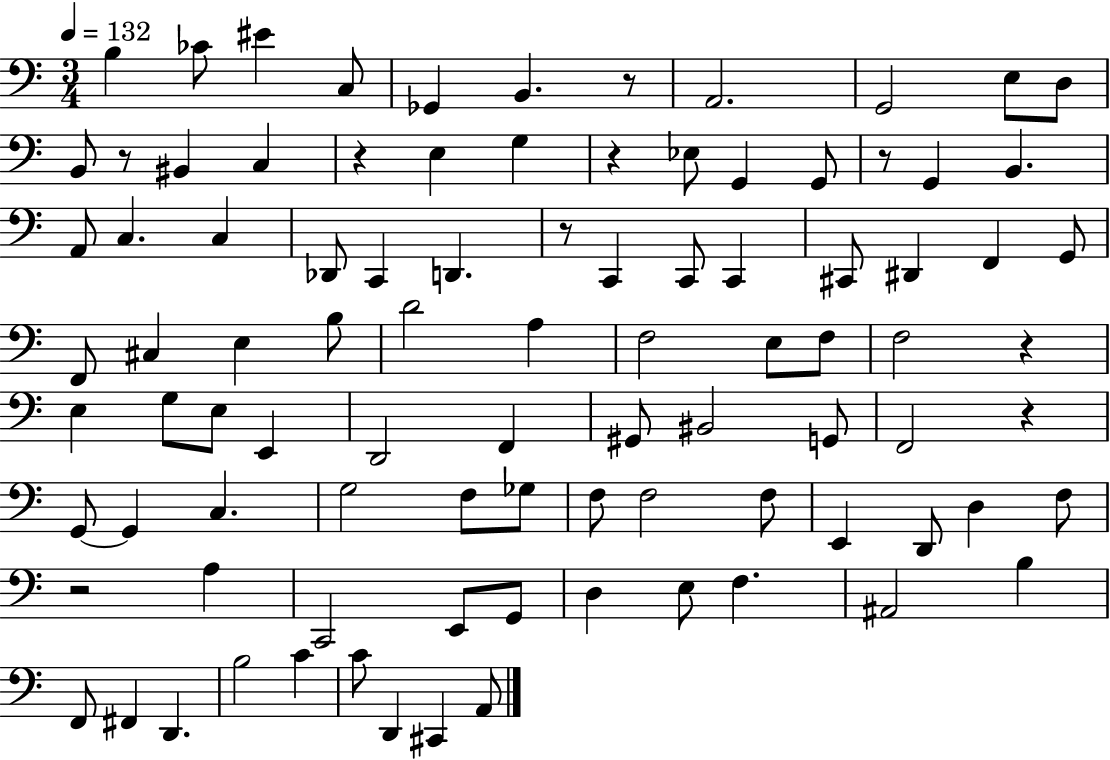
{
  \clef bass
  \numericTimeSignature
  \time 3/4
  \key c \major
  \tempo 4 = 132
  b4 ces'8 eis'4 c8 | ges,4 b,4. r8 | a,2. | g,2 e8 d8 | \break b,8 r8 bis,4 c4 | r4 e4 g4 | r4 ees8 g,4 g,8 | r8 g,4 b,4. | \break a,8 c4. c4 | des,8 c,4 d,4. | r8 c,4 c,8 c,4 | cis,8 dis,4 f,4 g,8 | \break f,8 cis4 e4 b8 | d'2 a4 | f2 e8 f8 | f2 r4 | \break e4 g8 e8 e,4 | d,2 f,4 | gis,8 bis,2 g,8 | f,2 r4 | \break g,8~ g,4 c4. | g2 f8 ges8 | f8 f2 f8 | e,4 d,8 d4 f8 | \break r2 a4 | c,2 e,8 g,8 | d4 e8 f4. | ais,2 b4 | \break f,8 fis,4 d,4. | b2 c'4 | c'8 d,4 cis,4 a,8 | \bar "|."
}